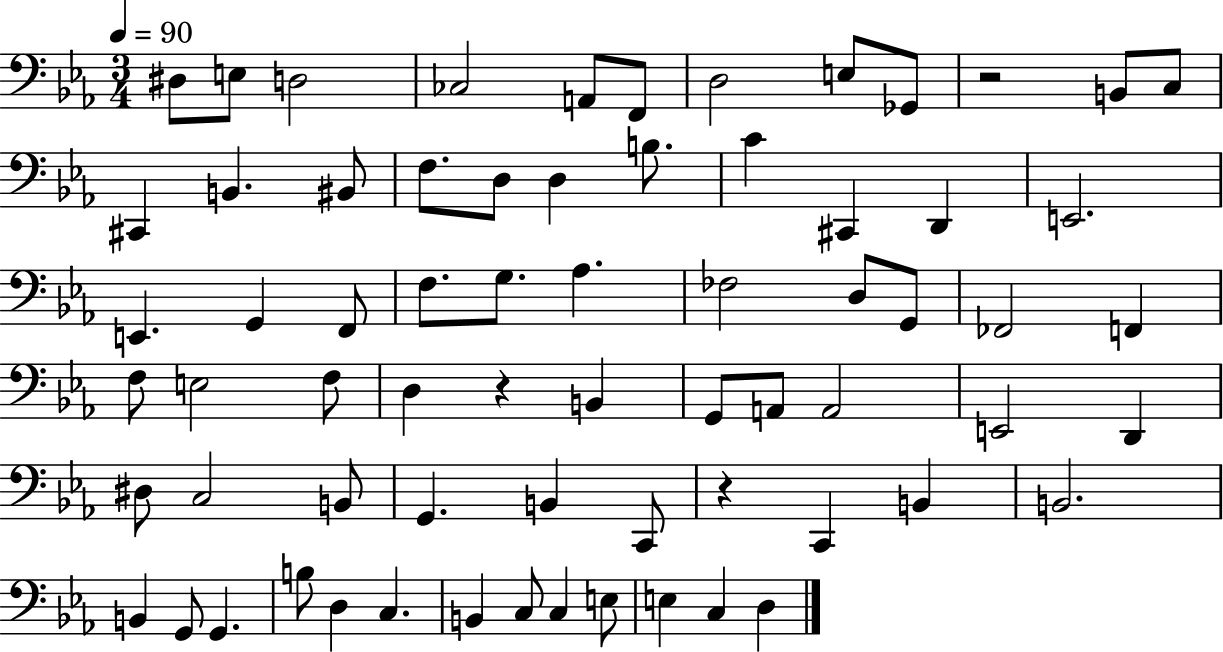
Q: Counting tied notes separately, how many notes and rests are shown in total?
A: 68